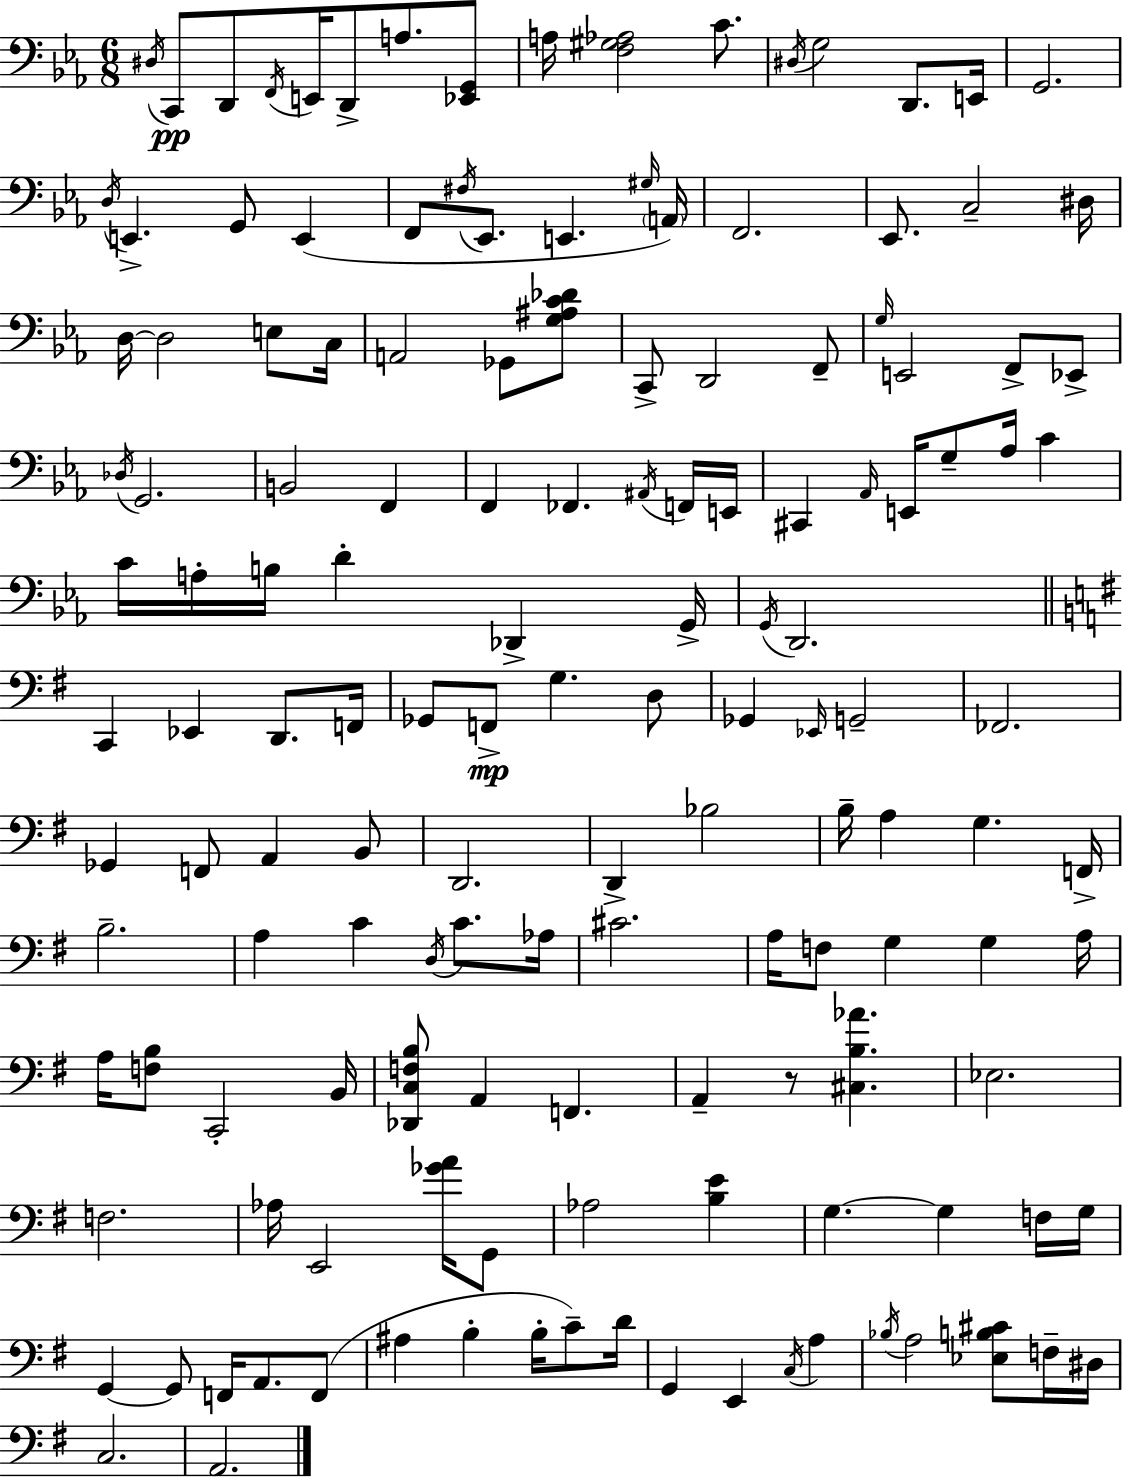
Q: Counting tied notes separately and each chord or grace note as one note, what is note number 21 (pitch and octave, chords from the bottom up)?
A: F2